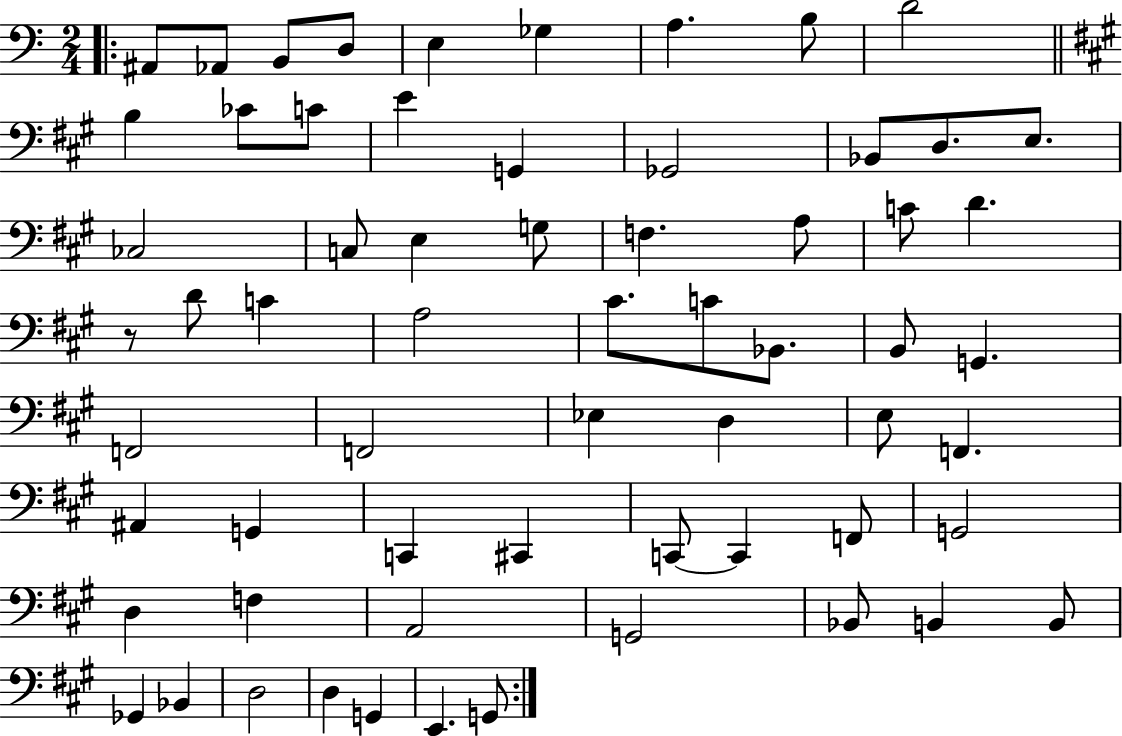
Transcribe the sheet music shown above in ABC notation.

X:1
T:
M:2/4
L:1/8
K:C clef=bass
|: ^A,, _A,, B,, D, | E,2 _G,2 | A,3 B, | D4 ||
K:A clef=bass
B,2 _C =C | E2 =G,,2 | _G,,4 | _B,, D,3/2 E,3/2 |
_C,4 | =C, E,2 =G, | =F,3 A, | =C D3 |
z D =C2 | A,4 | C3/2 =C _B,,3/2 | B,, =G,,3 |
=F,,4 | =F,,4 | _E,2 D,2 | E, =F,,3 |
^A,,2 =G,,2 | =C,,2 ^C,,2 | =C,,- =C,,2 =F,, | =G,,4 |
D,2 =F,2 | A,,4 | =G,,4 | _B,, =B,,2 =B,, |
_G,,2 _B,,2 | D,4 | D,2 =G,,2 | E,,3 =G,, :|